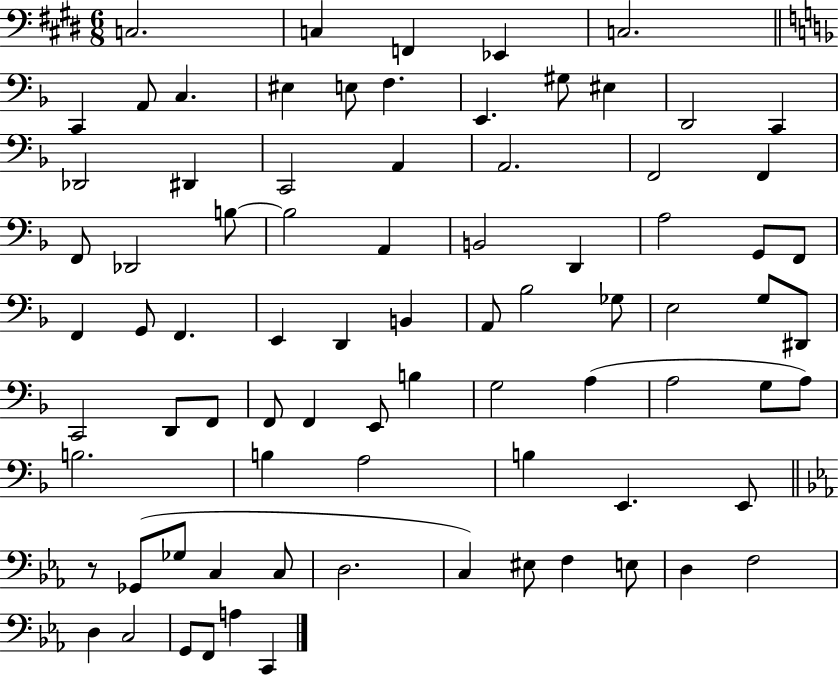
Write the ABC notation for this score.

X:1
T:
M:6/8
L:1/8
K:E clef=bass
=C,6 | =C,2 =F,,2 _E,,2 | =C,6 ||
K:Dm clef=bass
C,,2 A,, C,3 | ^E,2 =E, F,3 | E,,3 ^G, ^E,2 | D,,4 C,,2 |
_D,,4 ^D,,2 | C,,4 A,,2 | A,,6 | F,,4 F,,2 |
F,, _D,,4 =B,- | =B,4 A,,2 | =B,,4 D,,2 | A,4 G,, F,, |
F,,2 G,, F,,3 | E,,2 D,,2 =B,,2 | A,, B,4 _G, | E,4 G, ^D,, |
C,,4 D,, F,, | F,, F,,2 E,, =B,2 | G,4 (A,2 | A,4 G, A,) |
=B,6 | =B,2 A,4 | =B,2 E,,3 E,, ||
K:Eb clef=bass
z (_G,, _G, C,2 C, | D,6 | C,2) ^E, F,2 =E, | D,2 F,4 |
D,2 C,4 | G,, F,, =A,2 C,,2 |]